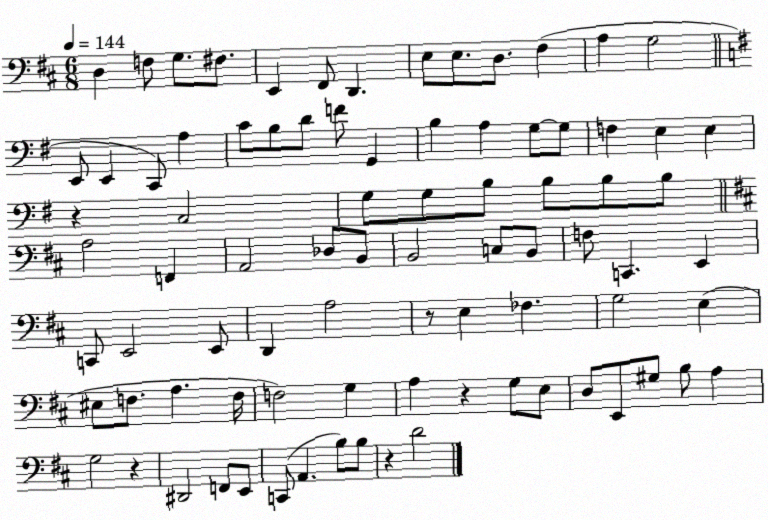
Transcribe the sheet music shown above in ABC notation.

X:1
T:
M:6/8
L:1/8
Q:1/4=144
K:D clef=bass
D,2 =F, G,3/2 ^F,3/2 | E,,2 F,, D,,3 | E, E,3/2 D,3/2 (F,2 | A,2 G,4 ||
K:Em clef=bass
E,, E,,2 C,,) A,2 | C B, D =F G,,2 | B,2 A,2 G,- G, | =F,2 E,2 E,2 |
z2 C,4 | G, G, B, B, B, B, ||
K:D clef=bass
A,4 =F,,2 | A,,4 _D, B,, | B,,4 =C, B,, | =F, =C,,3 E,,2 |
=C,, E,,4 E,, | D,,2 A,4 | z E,2 _F,3 | G,4 (E,2 |
^E, =F,3/2 A,3 =F,/2 | =F,4) G,2 | A,2 z2 G, E, | D, E,, ^G, B, A,2 |
G,4 z2 | ^D,,4 =F,, E,, | (=C,, A,,3 B,) B, | z2 D4 |]